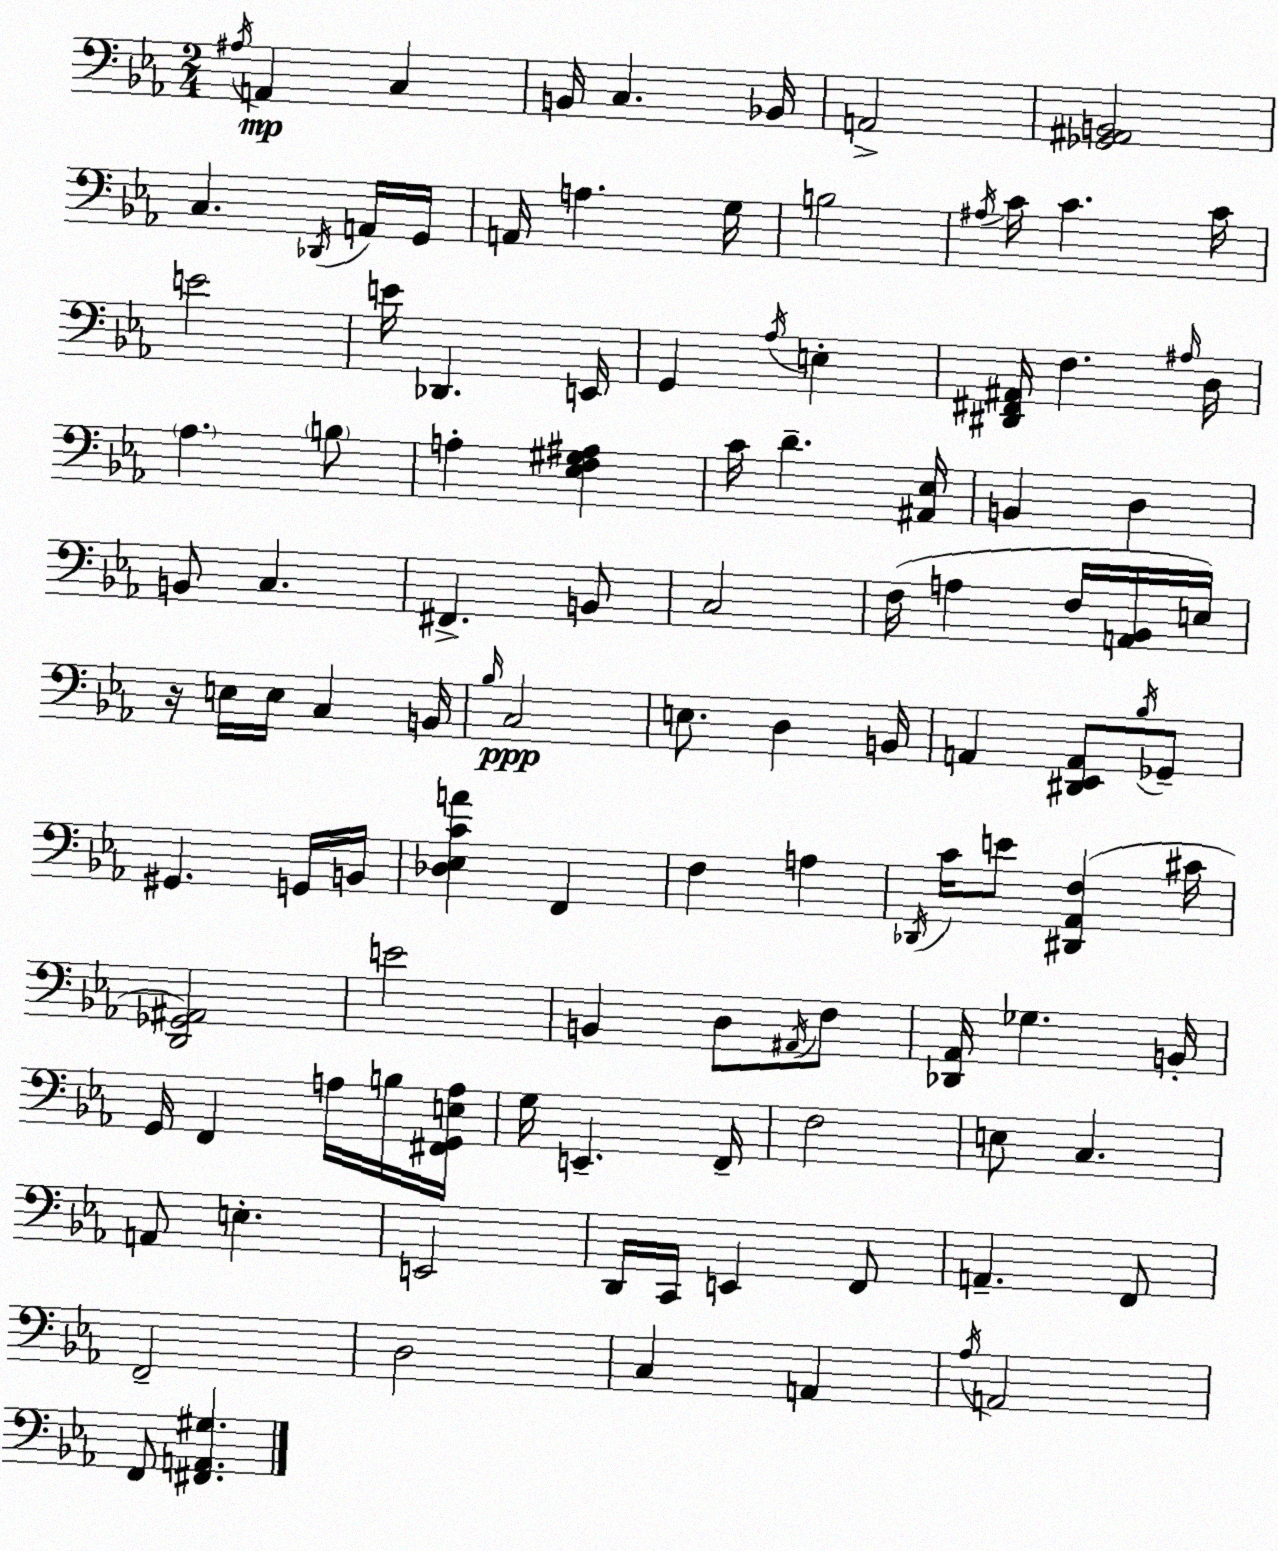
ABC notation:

X:1
T:
M:2/4
L:1/8
K:Eb clef=bass
{/^A,/2} !mp!=A,,2 C,2 | =B,,/2 C,3 _B,,/2 | !accent!=A,,4 | [_G,,^A,,=B,,]4 |
C,3 {/_D,,/2} =A,,/2 G,,/2 | =A,,/2 =A,3 G,/2 | =B,4 | {/^A,/2} C/2 C3 C/2 |
=E4 | =E/2 _D,,3 =E,,/2 | G,,2 {/A,/2} .=E,2 | [^D,,^F,,^A,,]/2 =F,3 {^A,/2} =D,/2 |
A,3 =B, | .=A,2 [E,F,^G,^A,]2 | C/2 !tenuto!D3 [^A,,E,]/2 | =B,,2 D,2 |
=B,, C,3 | !accent!^F,,3 =B,, | C,4 | (F,/2 =A,2 F,/2 [=A,,B,,]/2 =E,/2) |
z/2 =E,/2 =E,/2 C,2 =B,,/2 | {B,/2} !ppp!C,4 | =E,3/2 D,2 =B,,/2 | =A,,2 [^D,,E,,=A,,] {/B,/2} !tenuto!_G,, |
^G,,3 =G,,/2 =B,,/2 | [_D,E,C=A]2 F,,2 | F,2 =A,2 | {/_D,,/2} C/2 =E ([^D,,A,,F,]2 ^C/2 |
[D,,_G,,^A,,]4) | =E4 | =B,,2 D, {/^A,,/2} F, | [_D,,A,,]/2 _G,3 .=B,,/2 |
G,,/2 F,,2 =A,/2 =B,/2 [^F,,G,,=E,=A,]/2 | G,/2 !tenuto!=E,,3 !tenuto!F,,/2 | F,4 | =E, C,3 |
=A,, .=E,3 | =E,,4 | D,,/2 C,,/2 =E,,2 F,, | !tenuto!=A,,3 F,, |
!tenuto!F,,4 | D,4 | C,2 =A,,2 | {/A,/2} =A,,4 |
F,, [^F,,=A,,^G,]3 |]